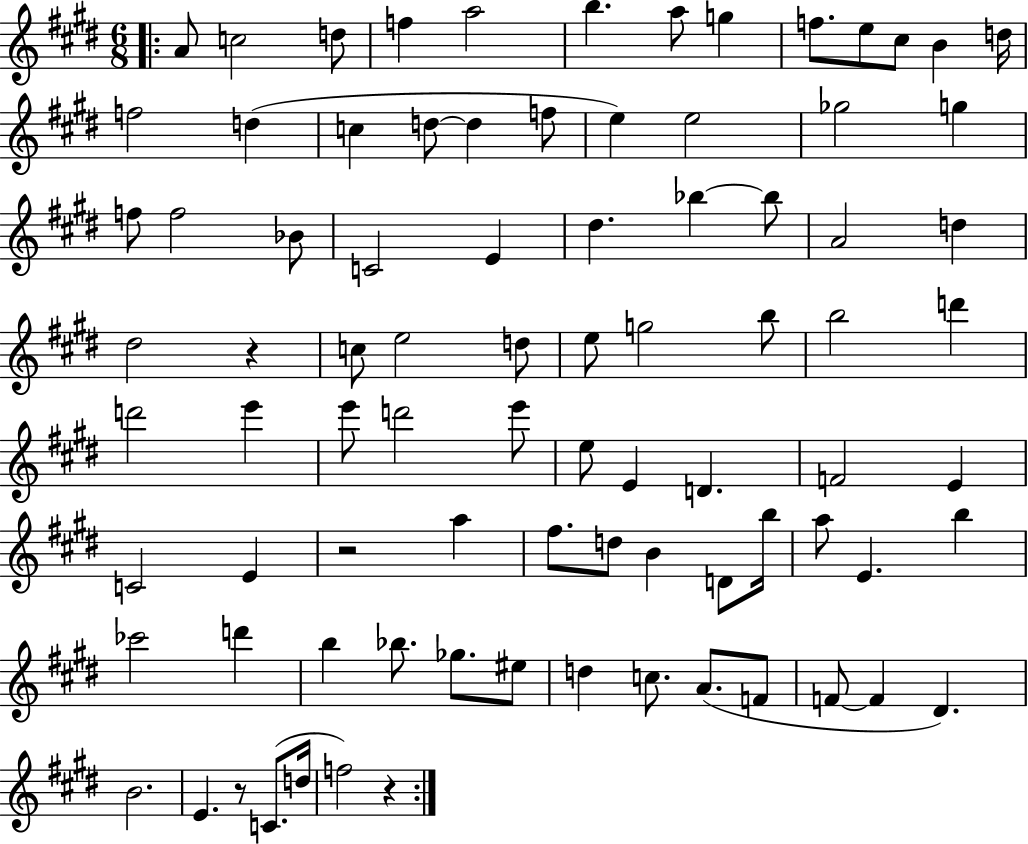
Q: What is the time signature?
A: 6/8